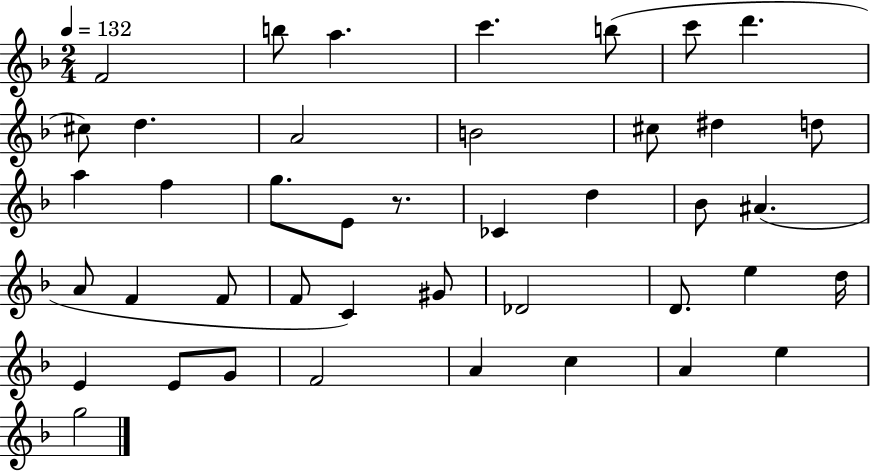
X:1
T:
M:2/4
L:1/8
Q:1/4=132
K:F
F4 | =b a3 | c'3 (=b | c' d'3 |
^c) d3 | A4 | =B4 | ^c ^d2 =d |
a2 f2 | g3/2 E z3/2 | _C2 d2 | B (^A3 |
A F2 F | F C2) ^G | _D4 | D3/2 e2 d/2 |
E2 E G | F4 | A2 c2 | A2 e2 |
g4 |]